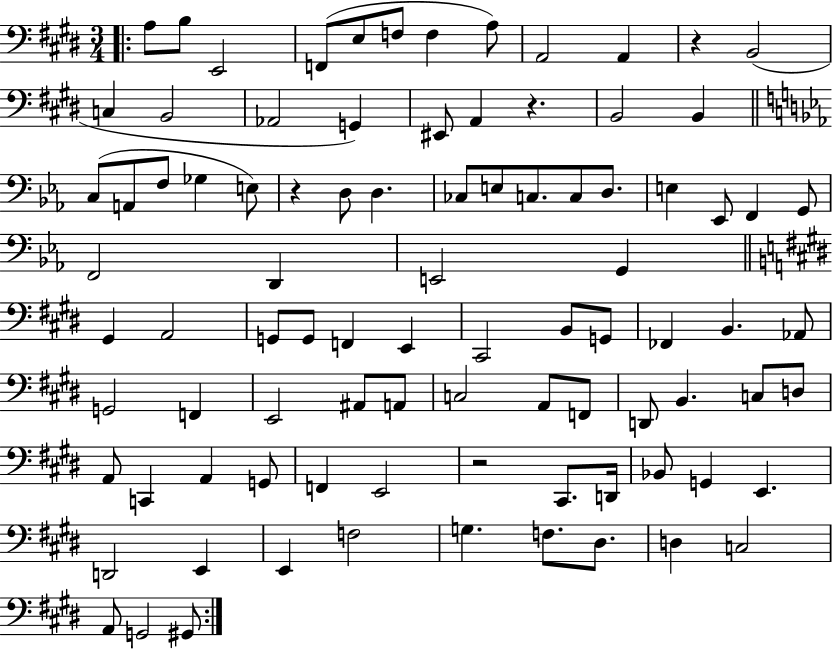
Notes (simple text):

A3/e B3/e E2/h F2/e E3/e F3/e F3/q A3/e A2/h A2/q R/q B2/h C3/q B2/h Ab2/h G2/q E#2/e A2/q R/q. B2/h B2/q C3/e A2/e F3/e Gb3/q E3/e R/q D3/e D3/q. Cb3/e E3/e C3/e. C3/e D3/e. E3/q Eb2/e F2/q G2/e F2/h D2/q E2/h G2/q G#2/q A2/h G2/e G2/e F2/q E2/q C#2/h B2/e G2/e Fb2/q B2/q. Ab2/e G2/h F2/q E2/h A#2/e A2/e C3/h A2/e F2/e D2/e B2/q. C3/e D3/e A2/e C2/q A2/q G2/e F2/q E2/h R/h C#2/e. D2/s Bb2/e G2/q E2/q. D2/h E2/q E2/q F3/h G3/q. F3/e. D#3/e. D3/q C3/h A2/e G2/h G#2/e